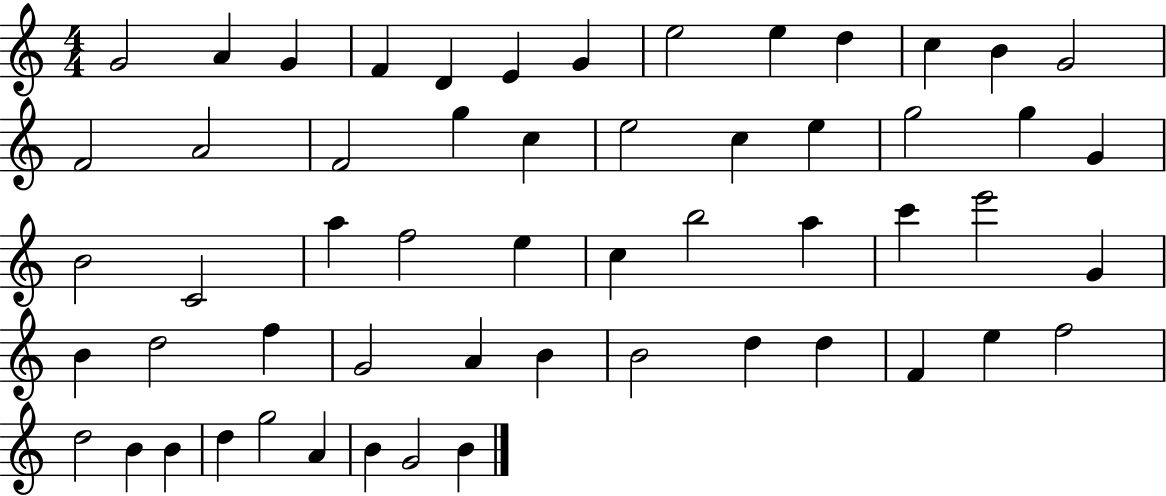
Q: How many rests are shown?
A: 0